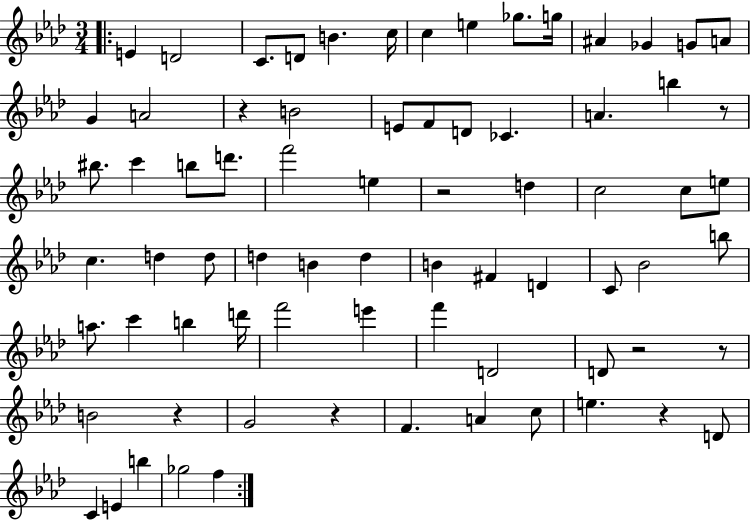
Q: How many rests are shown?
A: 8